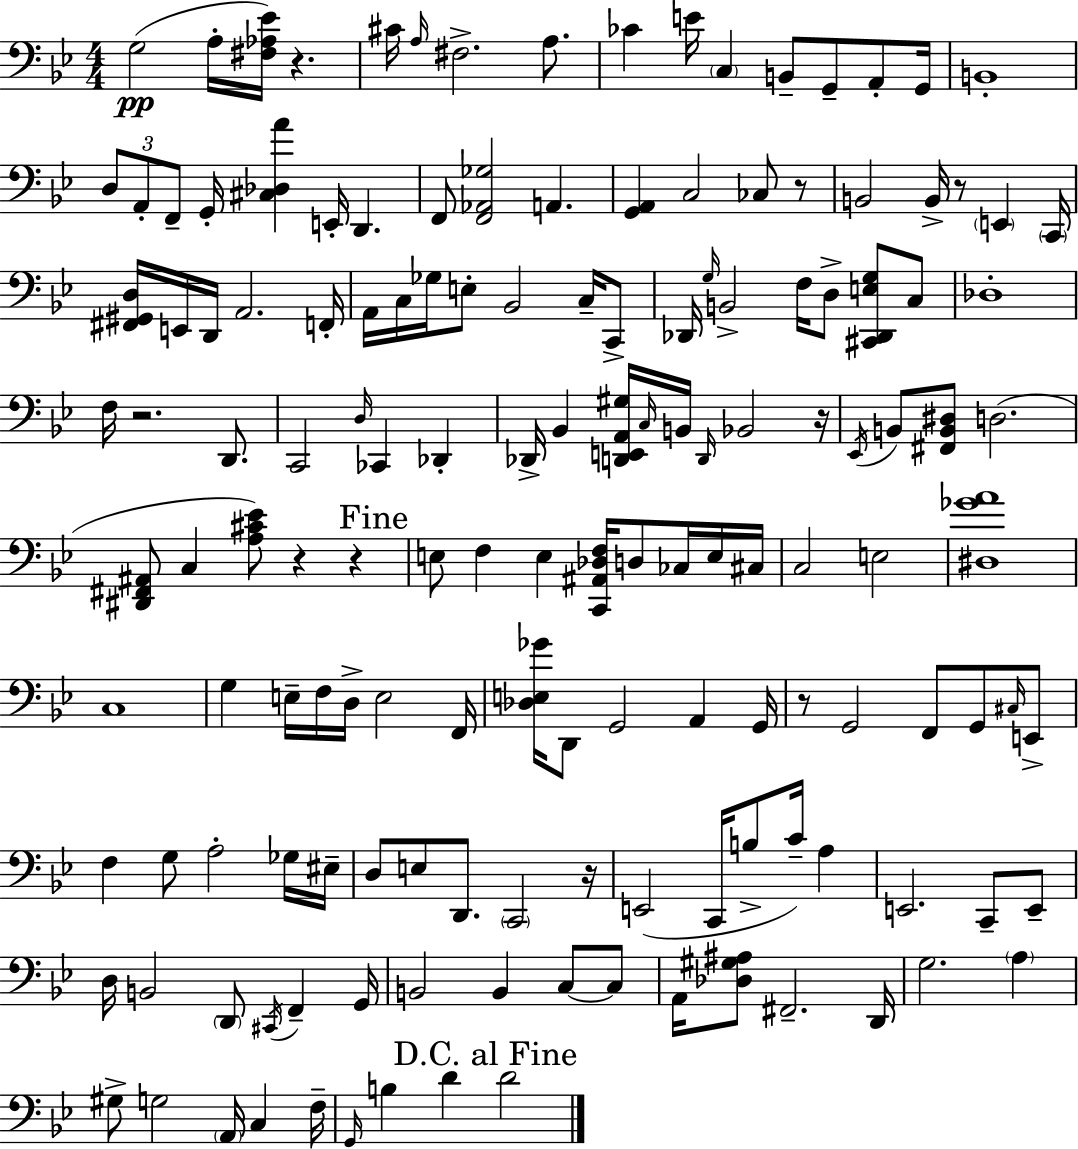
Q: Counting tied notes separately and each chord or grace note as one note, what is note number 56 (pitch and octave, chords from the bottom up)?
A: D3